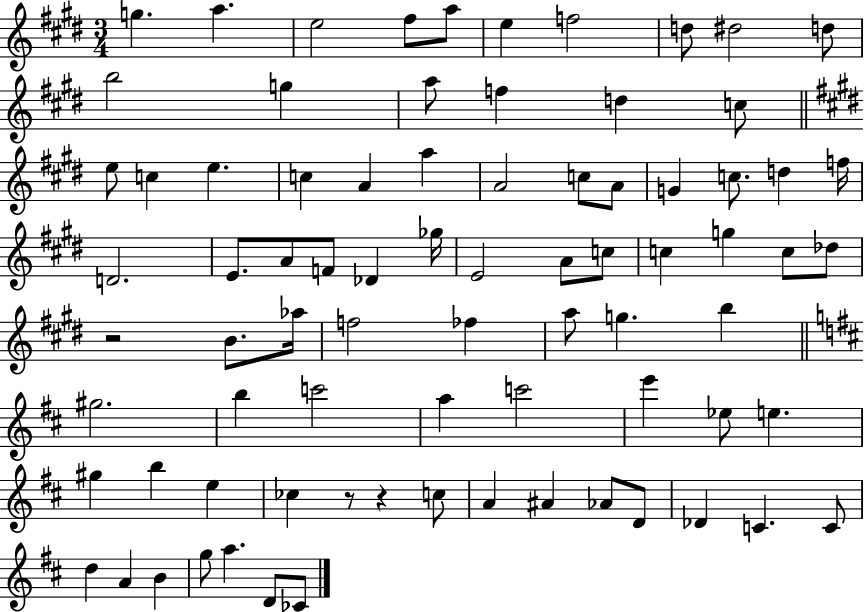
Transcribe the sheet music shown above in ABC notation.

X:1
T:
M:3/4
L:1/8
K:E
=g3 a3 | e4 f a | e2 =f4 | =d ^d4 =d |
b4 =g2 | a =f2 =d2 =c ||
K:E
e =c2 e3 | =c2 A2 a2 | A4 =c A | =G2 =c3/2 =d2 =f/2 |
=D6 | E3/2 A =F _D2 _g/2 | E4 A =c | =c2 =g2 =c _d |
z4 B3/2 _a/2 | =f4 _f2 | a =g3 b2 ||
K:D
^g6 | b2 =c'4 | a2 =c'4 | e'2 _e =e3 |
^g2 b2 e2 | _c2 z z2 =c | A2 ^A2 _A D | _D2 =C3 =C |
d2 A2 B2 | g a3 D _C |]